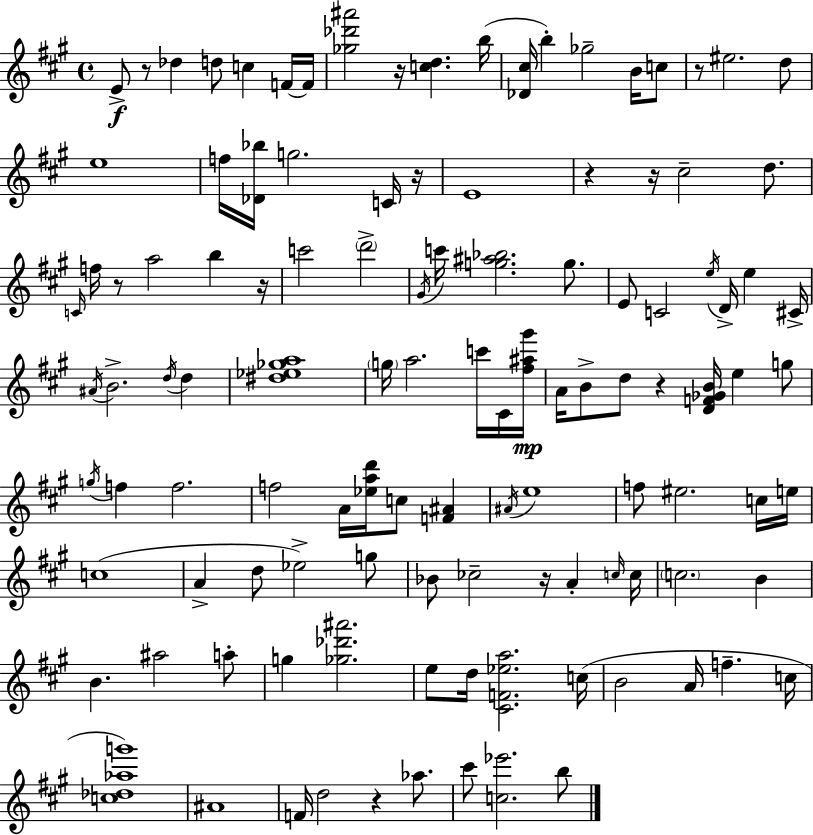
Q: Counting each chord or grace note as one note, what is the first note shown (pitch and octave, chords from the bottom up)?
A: E4